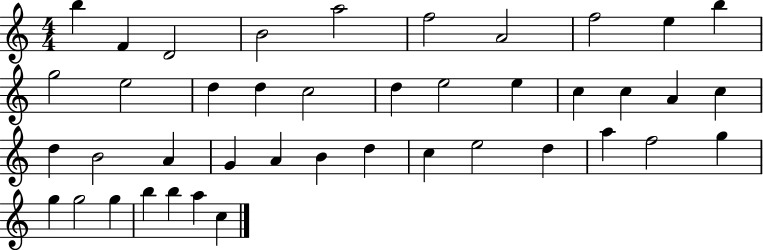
B5/q F4/q D4/h B4/h A5/h F5/h A4/h F5/h E5/q B5/q G5/h E5/h D5/q D5/q C5/h D5/q E5/h E5/q C5/q C5/q A4/q C5/q D5/q B4/h A4/q G4/q A4/q B4/q D5/q C5/q E5/h D5/q A5/q F5/h G5/q G5/q G5/h G5/q B5/q B5/q A5/q C5/q